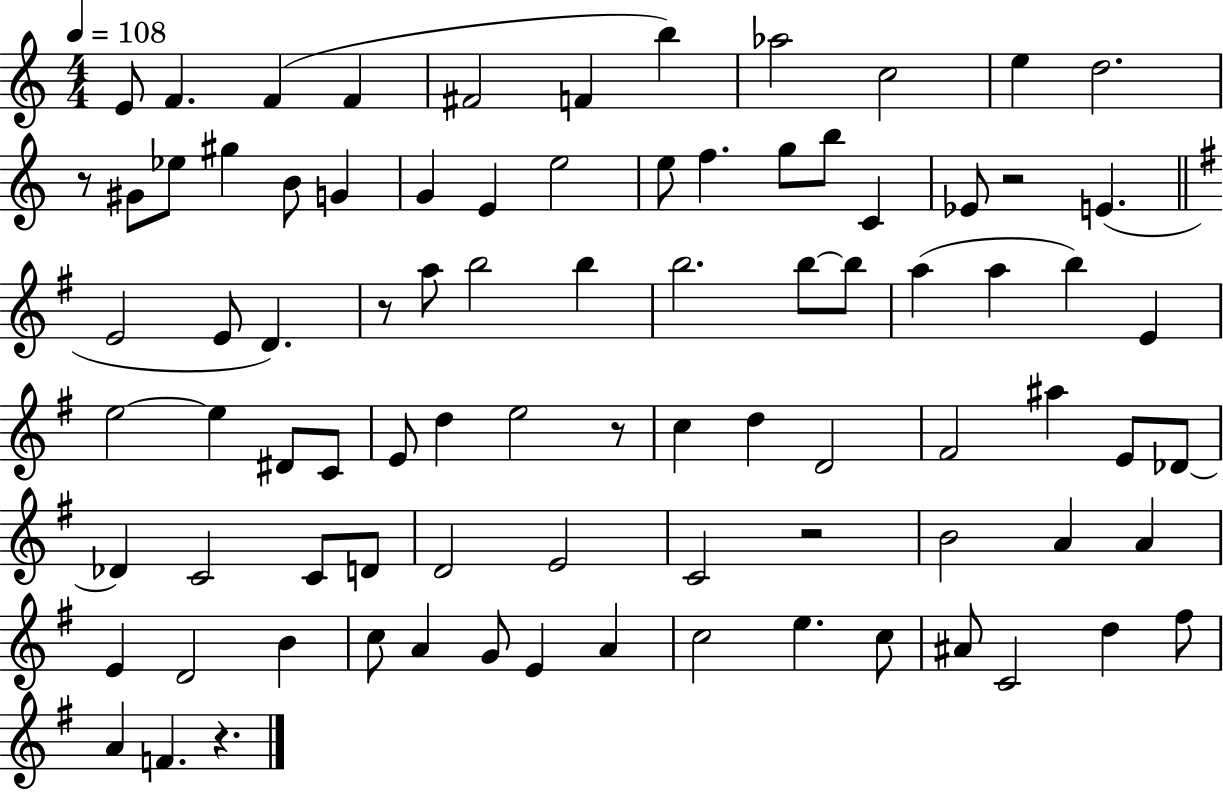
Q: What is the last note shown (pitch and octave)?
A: F4